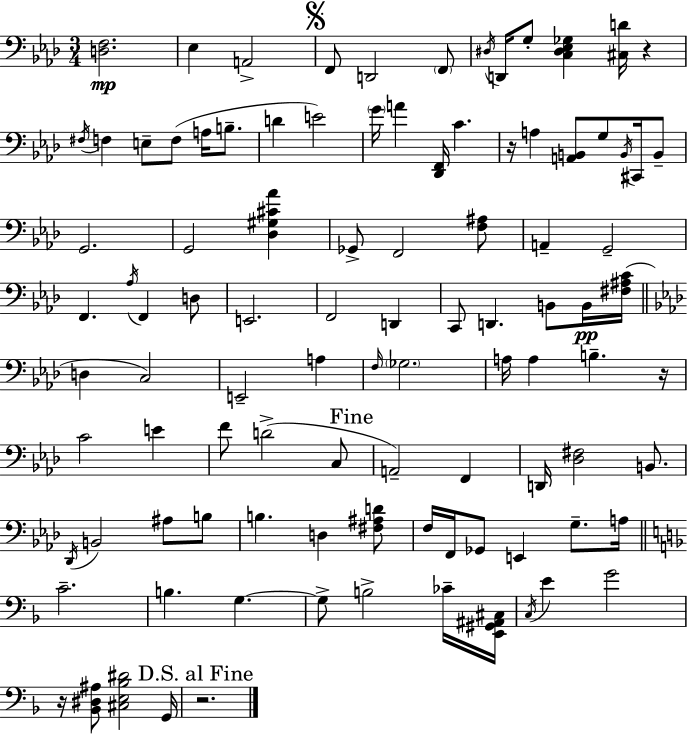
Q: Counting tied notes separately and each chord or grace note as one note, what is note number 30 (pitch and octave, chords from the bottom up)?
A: G2